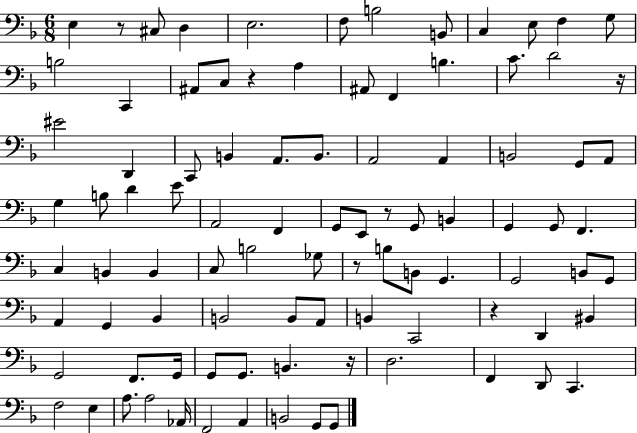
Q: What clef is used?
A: bass